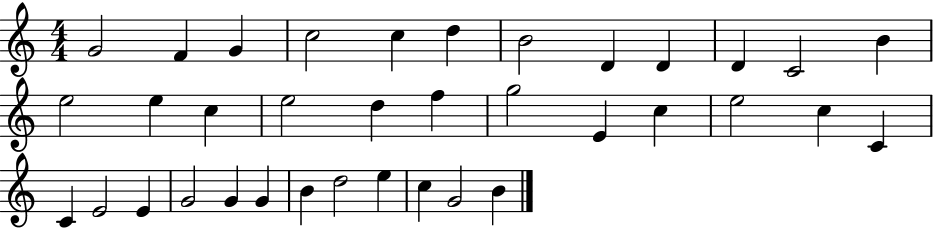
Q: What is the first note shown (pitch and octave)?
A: G4